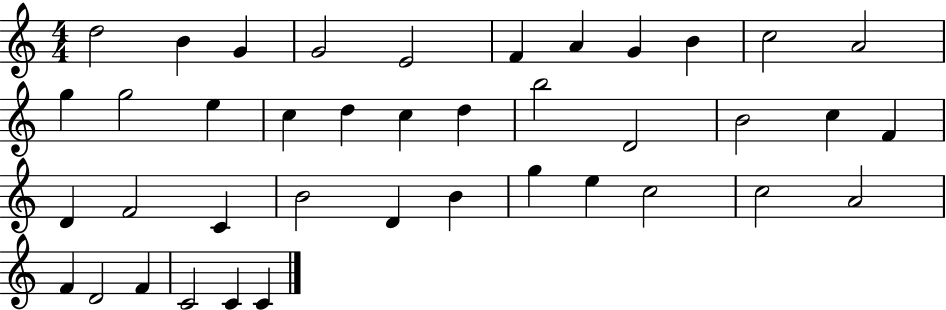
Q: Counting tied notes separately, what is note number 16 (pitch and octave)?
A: D5